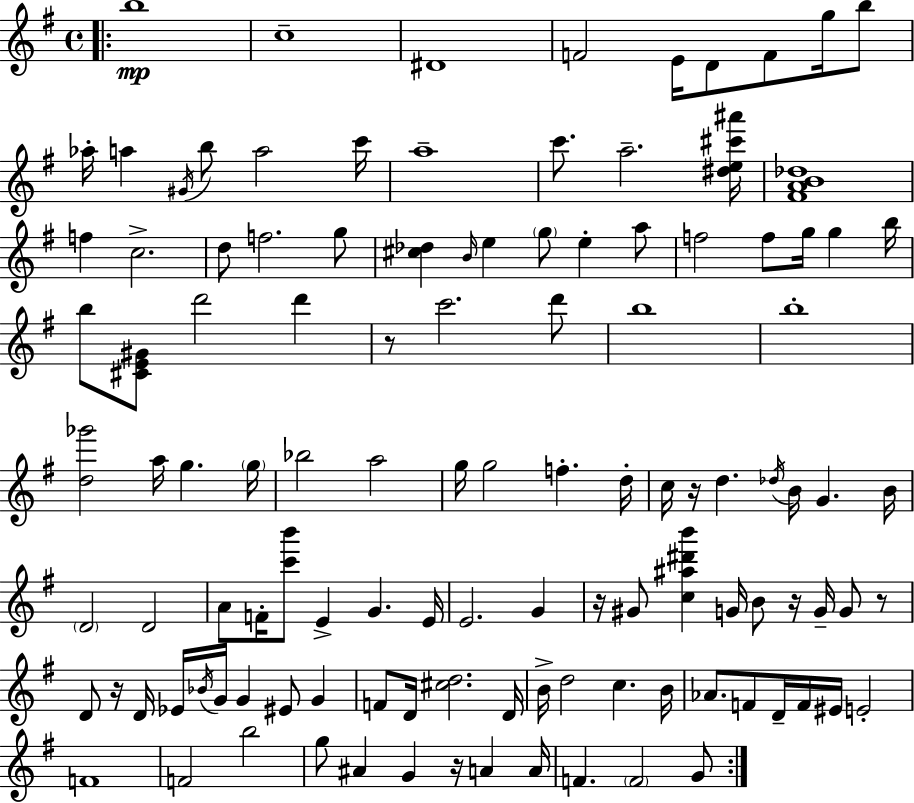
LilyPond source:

{
  \clef treble
  \time 4/4
  \defaultTimeSignature
  \key e \minor
  \repeat volta 2 { \bar ".|:" b''1\mp | c''1-- | dis'1 | f'2 e'16 d'8 f'8 g''16 b''8 | \break aes''16-. a''4 \acciaccatura { gis'16 } b''8 a''2 c'''16 | a''1-- | c'''8. a''2.-- <dis'' e'' cis''' ais'''>16 | <fis' a' b' des''>1 | \break f''4 c''2.-> | d''8 f''2. g''8 | <cis'' des''>4 \grace { b'16 } e''4 \parenthesize g''8 e''4-. a''8 | f''2 f''8 g''16 g''4 b''16 | \break b''8 <cis' e' gis'>8 d'''2 d'''4 | r8 c'''2. d'''8 | b''1 | b''1-. | \break <d'' ges'''>2 a''16 g''4. \parenthesize g''16 | bes''2 a''2 | g''16 g''2 f''4.-. d''16-. | c''16 r16 d''4. \acciaccatura { des''16 } b'16 g'4. b'16 | \break \parenthesize d'2 d'2 | a'8 f'16-. <c''' b'''>8 e'4-> g'4. e'16 | e'2. g'4 | r16 gis'8 <c'' ais'' dis''' b'''>4 g'16 b'8 r16 g'16-- g'8 r8 | \break d'8 r16 d'16 ees'16 \acciaccatura { bes'16 } g'16 g'4 eis'8 g'4 | f'8 d'16 <cis'' d''>2. d'16 | b'16-> d''2 c''4. b'16 | aes'8. f'8 d'16-- f'16 eis'16 e'2-. | \break f'1 | f'2 b''2 | g''8 ais'4 g'4 r16 a'4 a'16 | f'4. \parenthesize f'2 g'8 | \break }
}